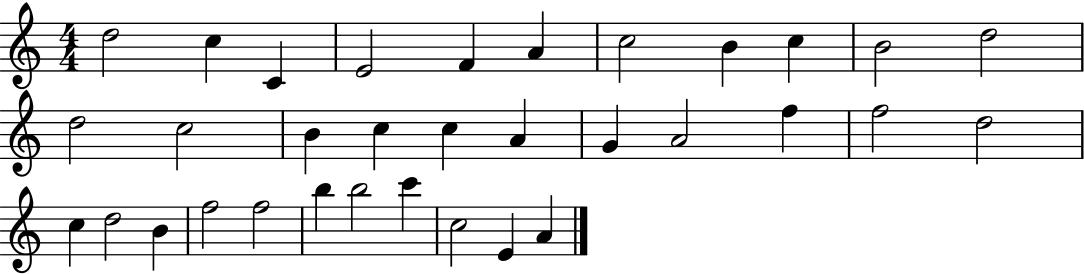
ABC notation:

X:1
T:
M:4/4
L:1/8
K:C
d4 c2 C2 | E4 F2 A2 | c4 B2 c2 | B4 d4 |
d4 c4 | B2 c2 c2 A2 | G2 A4 f2 | f4 d4 |
c2 d4 B2 | f4 f4 | b2 b4 c'2 | c4 E2 A2 |]